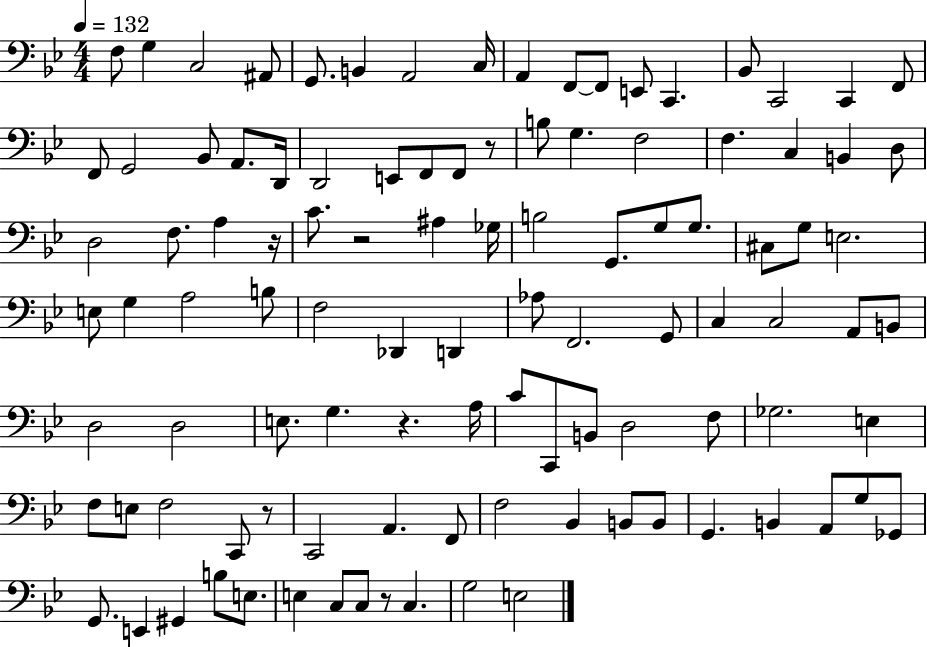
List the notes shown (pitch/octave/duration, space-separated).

F3/e G3/q C3/h A#2/e G2/e. B2/q A2/h C3/s A2/q F2/e F2/e E2/e C2/q. Bb2/e C2/h C2/q F2/e F2/e G2/h Bb2/e A2/e. D2/s D2/h E2/e F2/e F2/e R/e B3/e G3/q. F3/h F3/q. C3/q B2/q D3/e D3/h F3/e. A3/q R/s C4/e. R/h A#3/q Gb3/s B3/h G2/e. G3/e G3/e. C#3/e G3/e E3/h. E3/e G3/q A3/h B3/e F3/h Db2/q D2/q Ab3/e F2/h. G2/e C3/q C3/h A2/e B2/e D3/h D3/h E3/e. G3/q. R/q. A3/s C4/e C2/e B2/e D3/h F3/e Gb3/h. E3/q F3/e E3/e F3/h C2/e R/e C2/h A2/q. F2/e F3/h Bb2/q B2/e B2/e G2/q. B2/q A2/e G3/e Gb2/e G2/e. E2/q G#2/q B3/e E3/e. E3/q C3/e C3/e R/e C3/q. G3/h E3/h